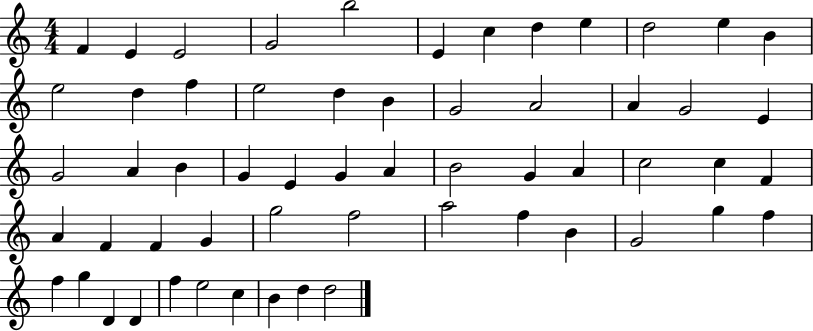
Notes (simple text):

F4/q E4/q E4/h G4/h B5/h E4/q C5/q D5/q E5/q D5/h E5/q B4/q E5/h D5/q F5/q E5/h D5/q B4/q G4/h A4/h A4/q G4/h E4/q G4/h A4/q B4/q G4/q E4/q G4/q A4/q B4/h G4/q A4/q C5/h C5/q F4/q A4/q F4/q F4/q G4/q G5/h F5/h A5/h F5/q B4/q G4/h G5/q F5/q F5/q G5/q D4/q D4/q F5/q E5/h C5/q B4/q D5/q D5/h